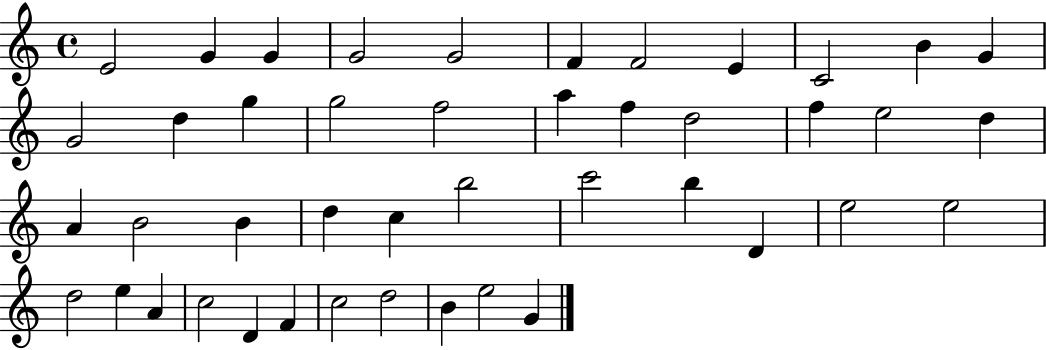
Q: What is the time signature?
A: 4/4